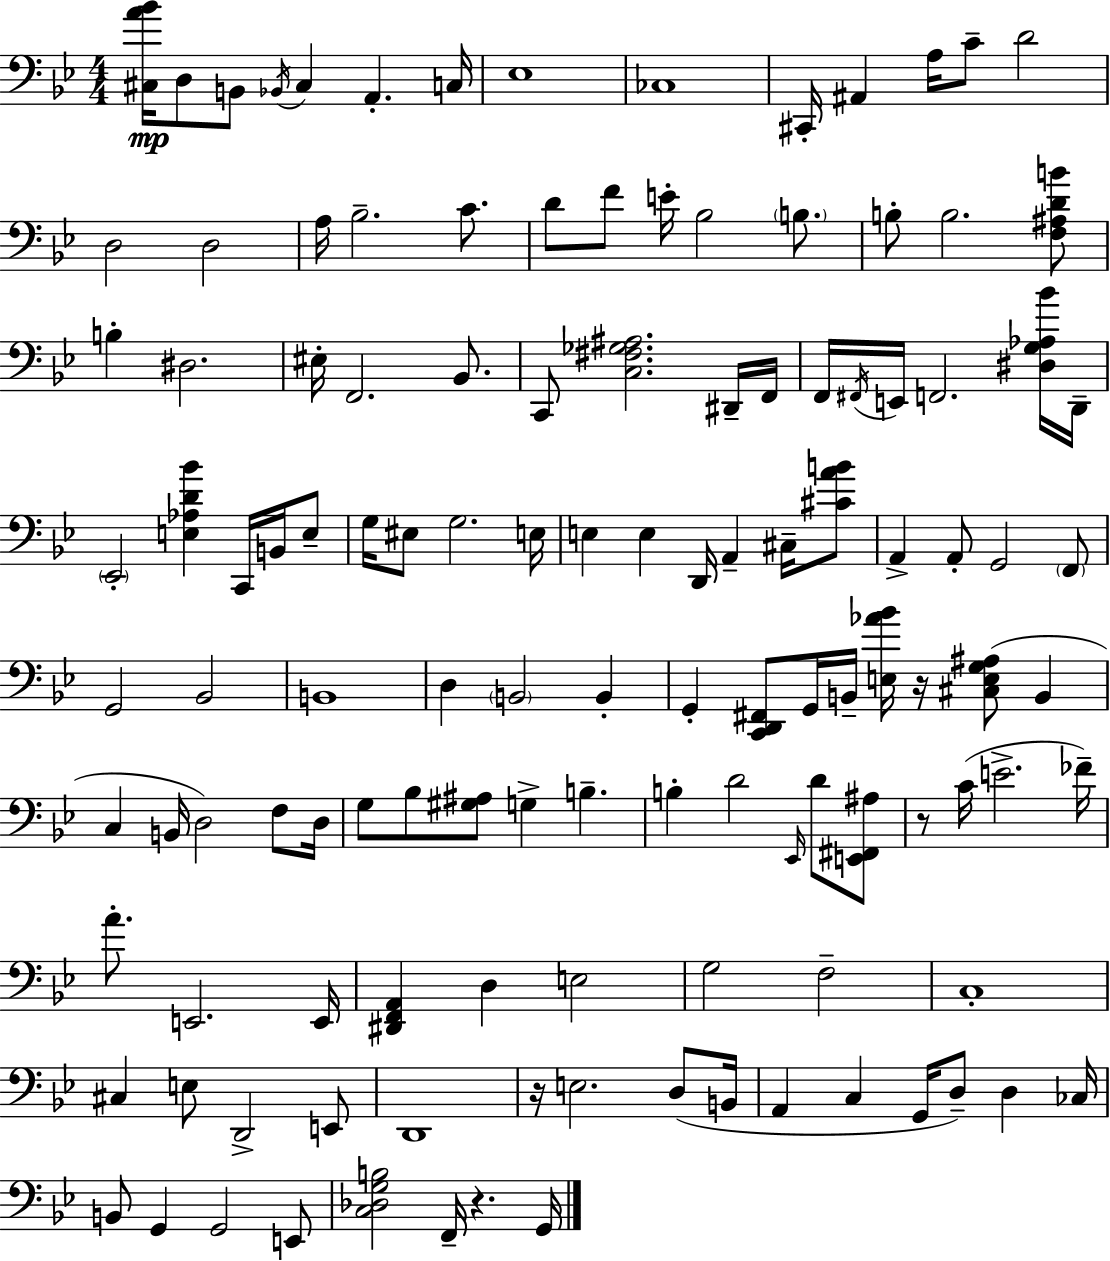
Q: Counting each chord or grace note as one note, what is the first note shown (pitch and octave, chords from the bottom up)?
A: [C#3,A4,Bb4]